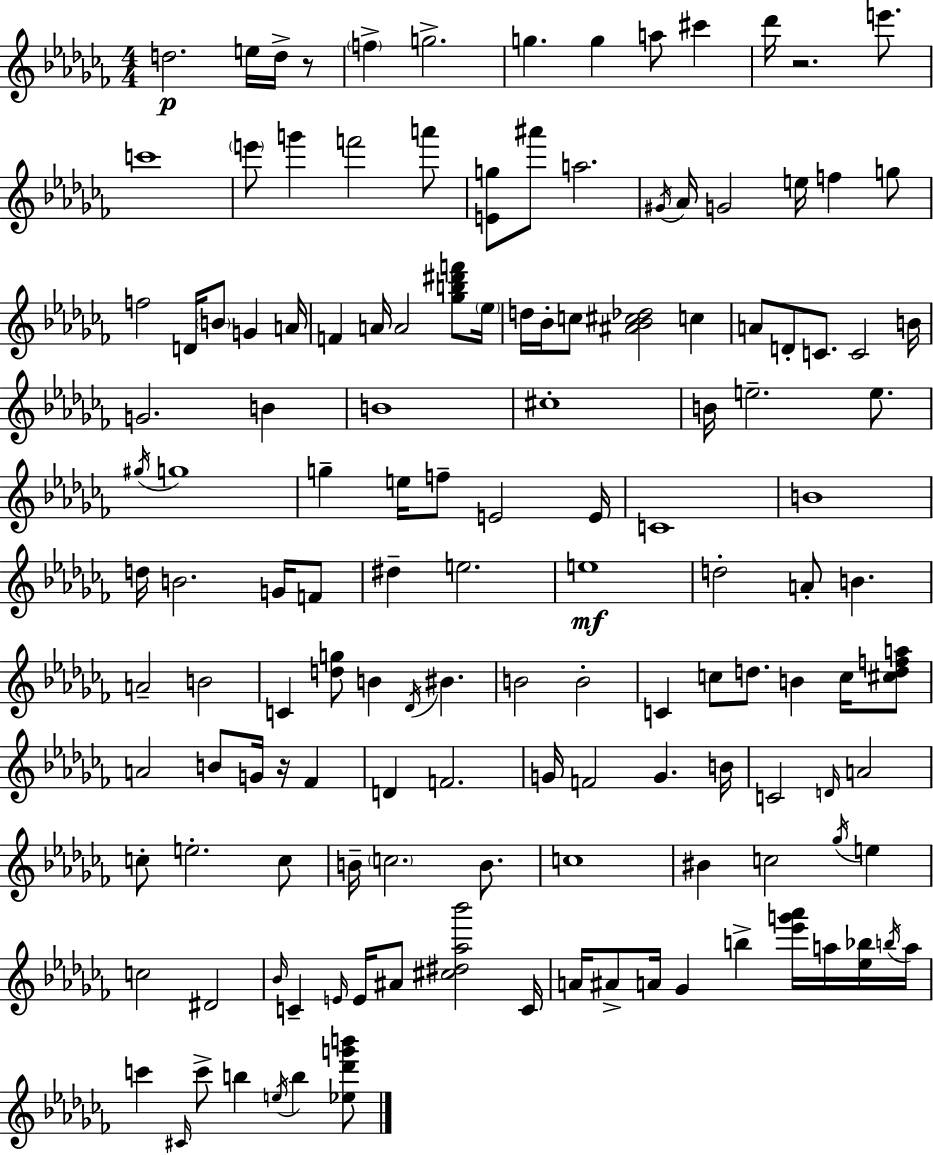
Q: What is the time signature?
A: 4/4